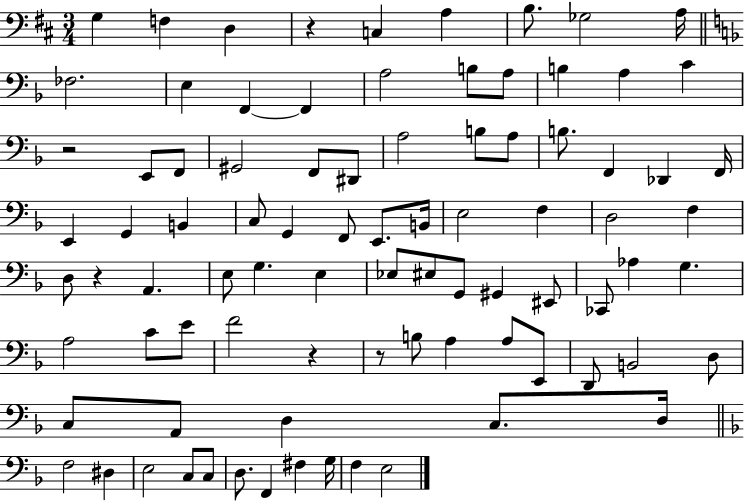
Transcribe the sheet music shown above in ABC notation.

X:1
T:
M:3/4
L:1/8
K:D clef=bass
G,2 =F,2 D,2 | z2 =C,2 A,2 | B,3/2 _G,4 A,/2 ||
K:F clef=bass
_F,6 | E,2 F,,2- F,,2 | A,4 =B, A, | =B,2 A,2 C2 |
z4 E,, F,, | ^G,,4 F,, ^D,, | A,4 =B, A, | =B,3/2 F,,2 _D,,2 F,,/2 |
E,,2 G,,2 =B,,2 | C, G,,2 F,, E,,3/2 =B,,/2 | E,4 F,2 | D,4 F,2 |
D, z2 A,,3 | E, G,3 E,2 | _E, ^E, G,, ^G,,2 ^E,, | _C,, _A,2 G,3 |
A,4 C E | F4 z2 | z =B, A,2 A, E,, | D,, =B,,4 D, |
C, A,, D,2 C,3/2 D,/2 ||
K:F clef=bass
F,4 ^D,2 | E,4 C, C, | D,3/2 F,,2 ^F,2 G,/2 | F,2 E,4 |]